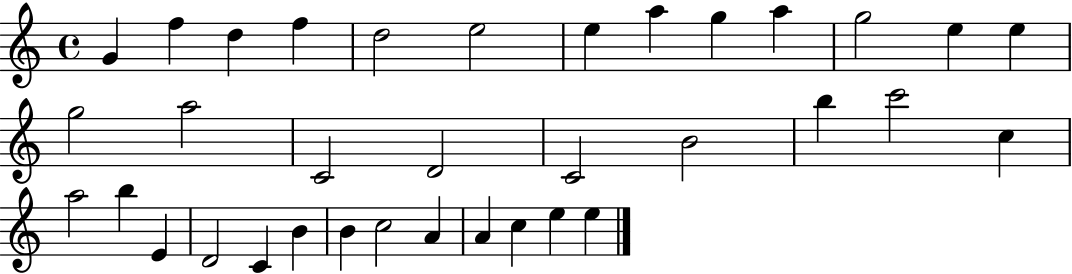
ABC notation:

X:1
T:
M:C
L:1/8
K:C
G2 f2 d2 f2 | d4 e4 | e2 a2 g2 a2 | g4 e2 e2 |
g4 a4 | C4 D4 | C4 B4 | b2 c'4 c2 |
a4 b2 E2 | D4 C2 B2 | B2 c4 A2 | A2 c2 e2 e2 |]